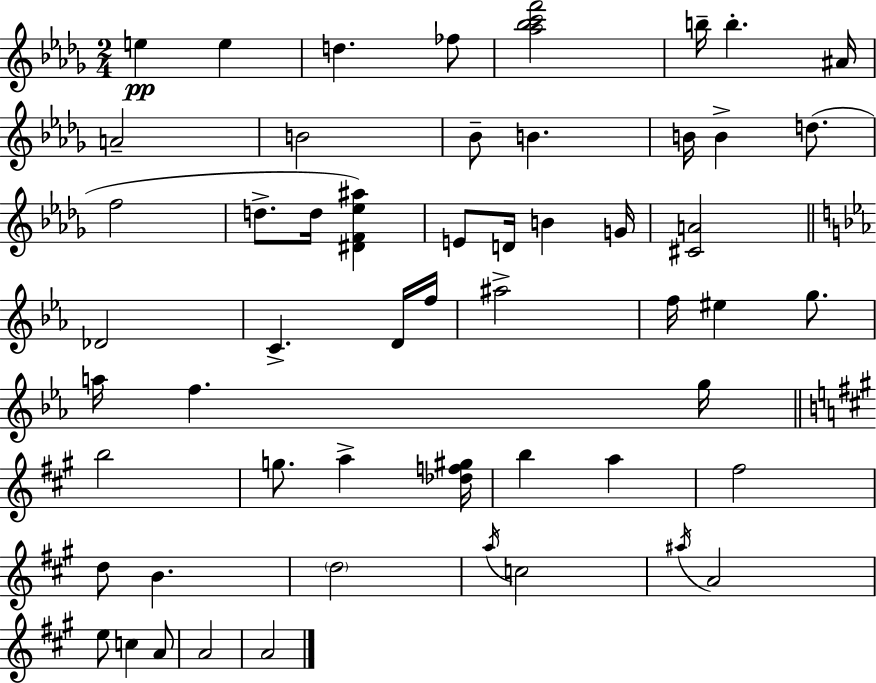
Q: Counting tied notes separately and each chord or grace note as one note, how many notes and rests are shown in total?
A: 54